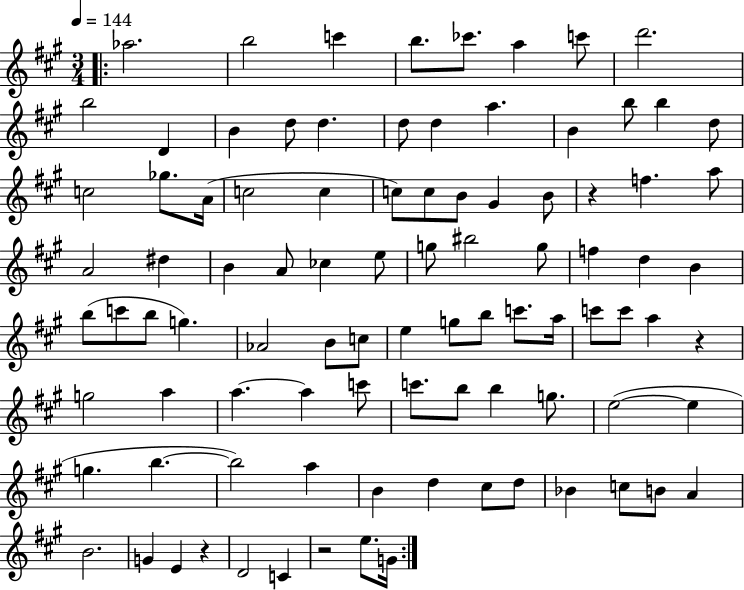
Ab5/h. B5/h C6/q B5/e. Cb6/e. A5/q C6/e D6/h. B5/h D4/q B4/q D5/e D5/q. D5/e D5/q A5/q. B4/q B5/e B5/q D5/e C5/h Gb5/e. A4/s C5/h C5/q C5/e C5/e B4/e G#4/q B4/e R/q F5/q. A5/e A4/h D#5/q B4/q A4/e Cb5/q E5/e G5/e B#5/h G5/e F5/q D5/q B4/q B5/e C6/e B5/e G5/q. Ab4/h B4/e C5/e E5/q G5/e B5/e C6/e. A5/s C6/e C6/e A5/q R/q G5/h A5/q A5/q. A5/q C6/e C6/e. B5/e B5/q G5/e. E5/h E5/q G5/q. B5/q. B5/h A5/q B4/q D5/q C#5/e D5/e Bb4/q C5/e B4/e A4/q B4/h. G4/q E4/q R/q D4/h C4/q R/h E5/e. G4/s